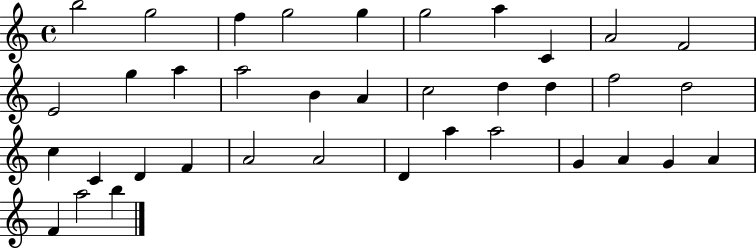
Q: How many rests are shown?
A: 0